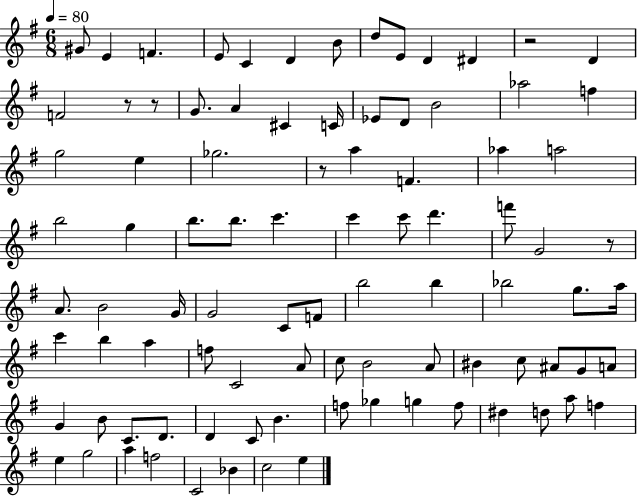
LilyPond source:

{
  \clef treble
  \numericTimeSignature
  \time 6/8
  \key g \major
  \tempo 4 = 80
  gis'8 e'4 f'4. | e'8 c'4 d'4 b'8 | d''8 e'8 d'4 dis'4 | r2 d'4 | \break f'2 r8 r8 | g'8. a'4 cis'4 c'16 | ees'8 d'8 b'2 | aes''2 f''4 | \break g''2 e''4 | ges''2. | r8 a''4 f'4. | aes''4 a''2 | \break b''2 g''4 | b''8. b''8. c'''4. | c'''4 c'''8 d'''4. | f'''8 g'2 r8 | \break a'8. b'2 g'16 | g'2 c'8 f'8 | b''2 b''4 | bes''2 g''8. a''16 | \break c'''4 b''4 a''4 | f''8 c'2 a'8 | c''8 b'2 a'8 | bis'4 c''8 ais'8 g'8 a'8 | \break g'4 b'8 c'8. d'8. | d'4 c'8 b'4. | f''8 ges''4 g''4 f''8 | dis''4 d''8 a''8 f''4 | \break e''4 g''2 | a''4 f''2 | c'2 bes'4 | c''2 e''4 | \break \bar "|."
}